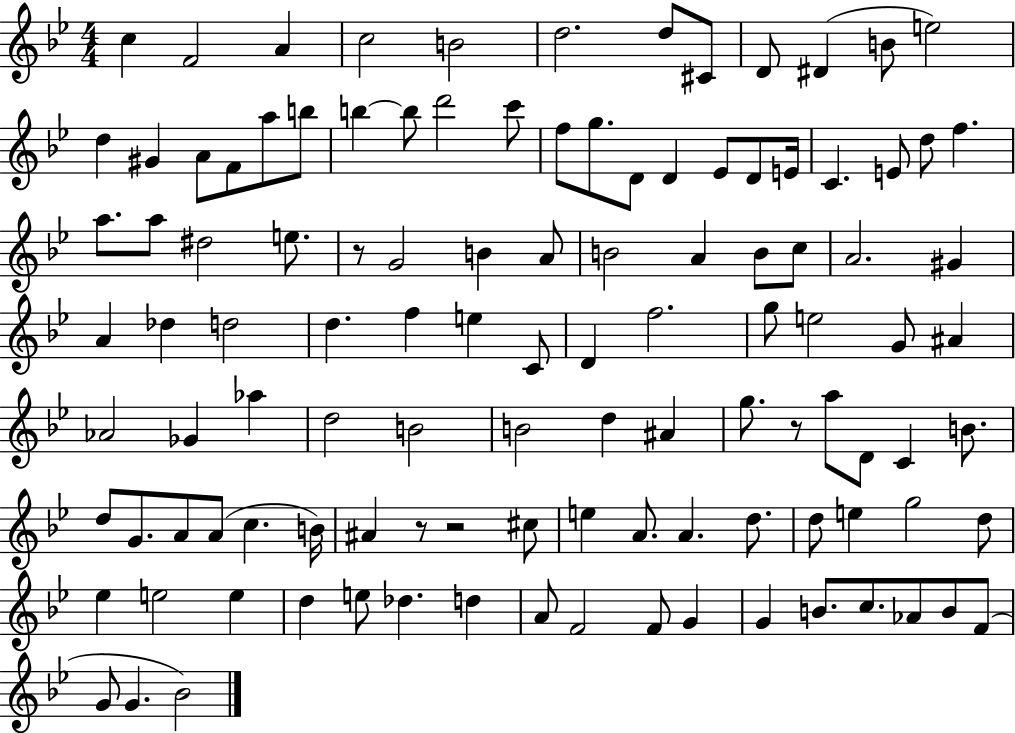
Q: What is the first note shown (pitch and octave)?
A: C5